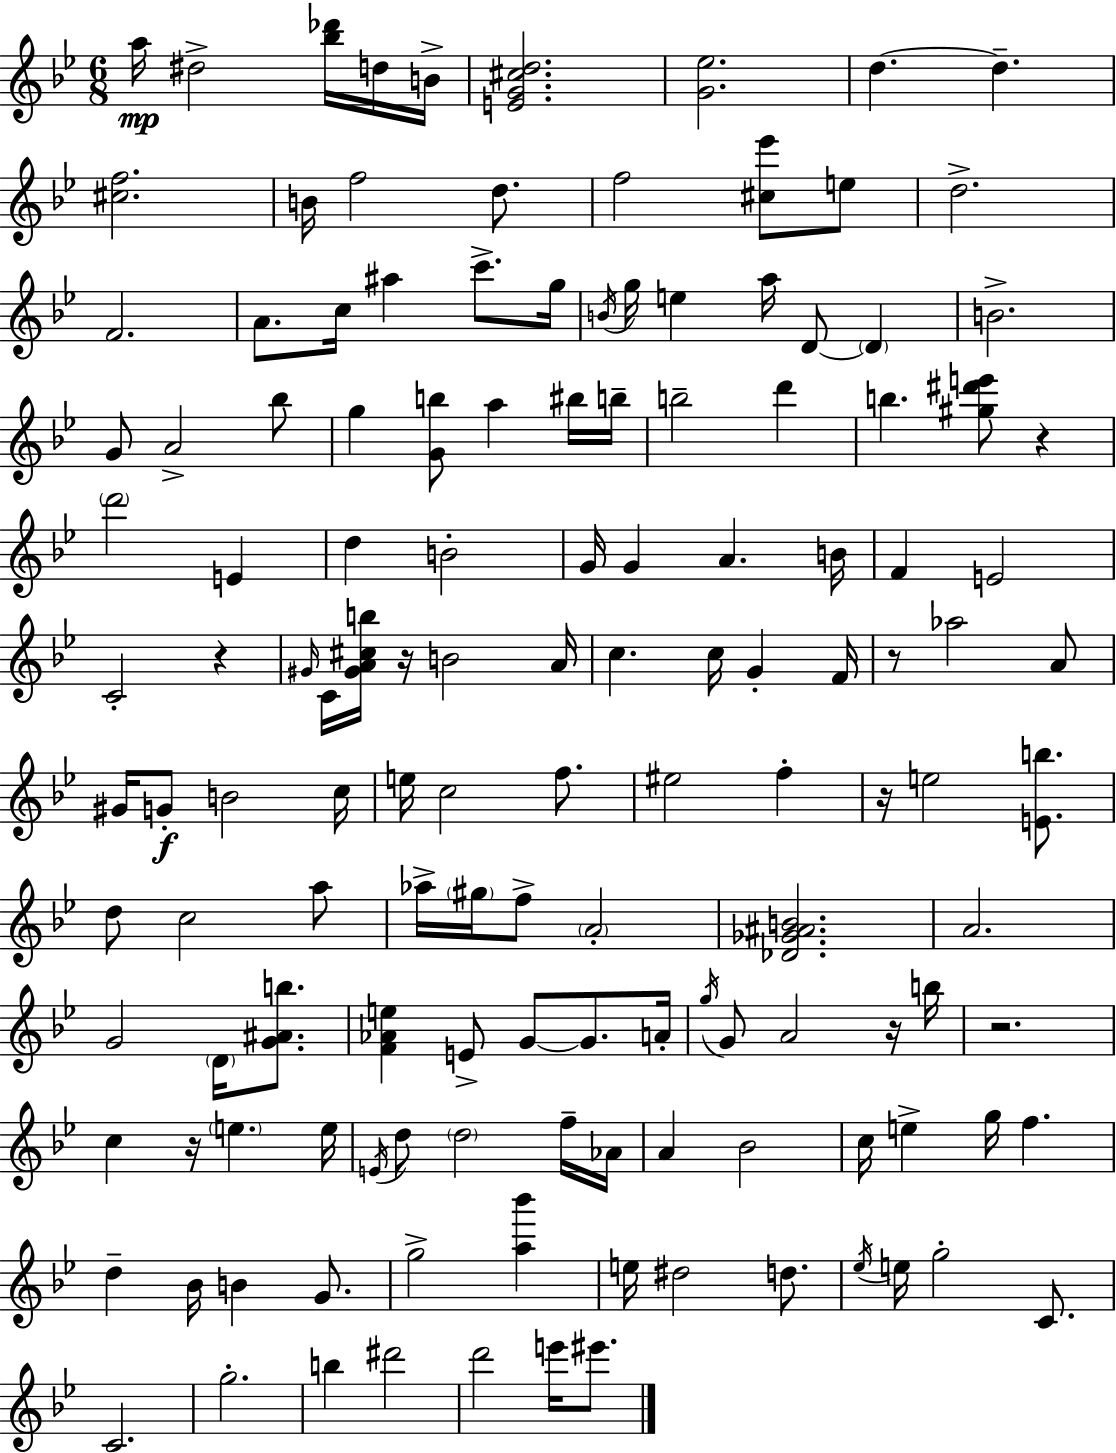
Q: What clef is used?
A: treble